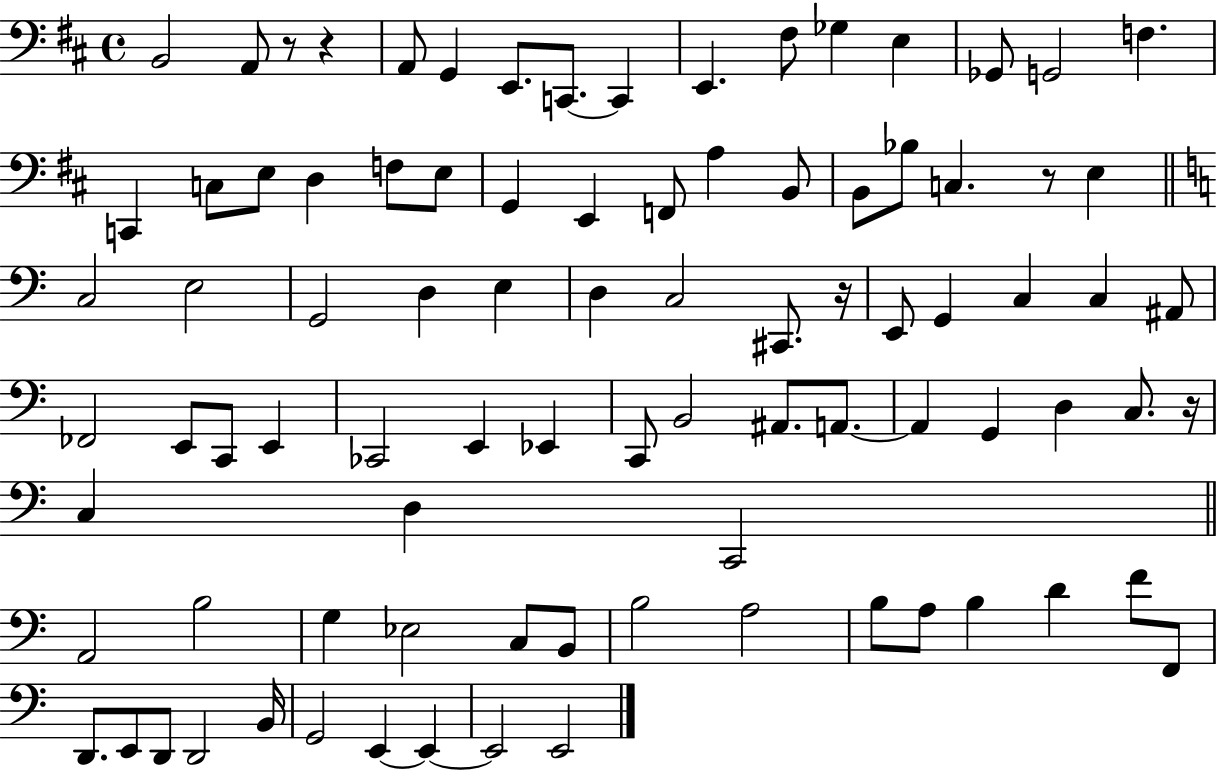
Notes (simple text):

B2/h A2/e R/e R/q A2/e G2/q E2/e. C2/e. C2/q E2/q. F#3/e Gb3/q E3/q Gb2/e G2/h F3/q. C2/q C3/e E3/e D3/q F3/e E3/e G2/q E2/q F2/e A3/q B2/e B2/e Bb3/e C3/q. R/e E3/q C3/h E3/h G2/h D3/q E3/q D3/q C3/h C#2/e. R/s E2/e G2/q C3/q C3/q A#2/e Fb2/h E2/e C2/e E2/q Cb2/h E2/q Eb2/q C2/e B2/h A#2/e. A2/e. A2/q G2/q D3/q C3/e. R/s C3/q D3/q C2/h A2/h B3/h G3/q Eb3/h C3/e B2/e B3/h A3/h B3/e A3/e B3/q D4/q F4/e F2/e D2/e. E2/e D2/e D2/h B2/s G2/h E2/q E2/q E2/h E2/h